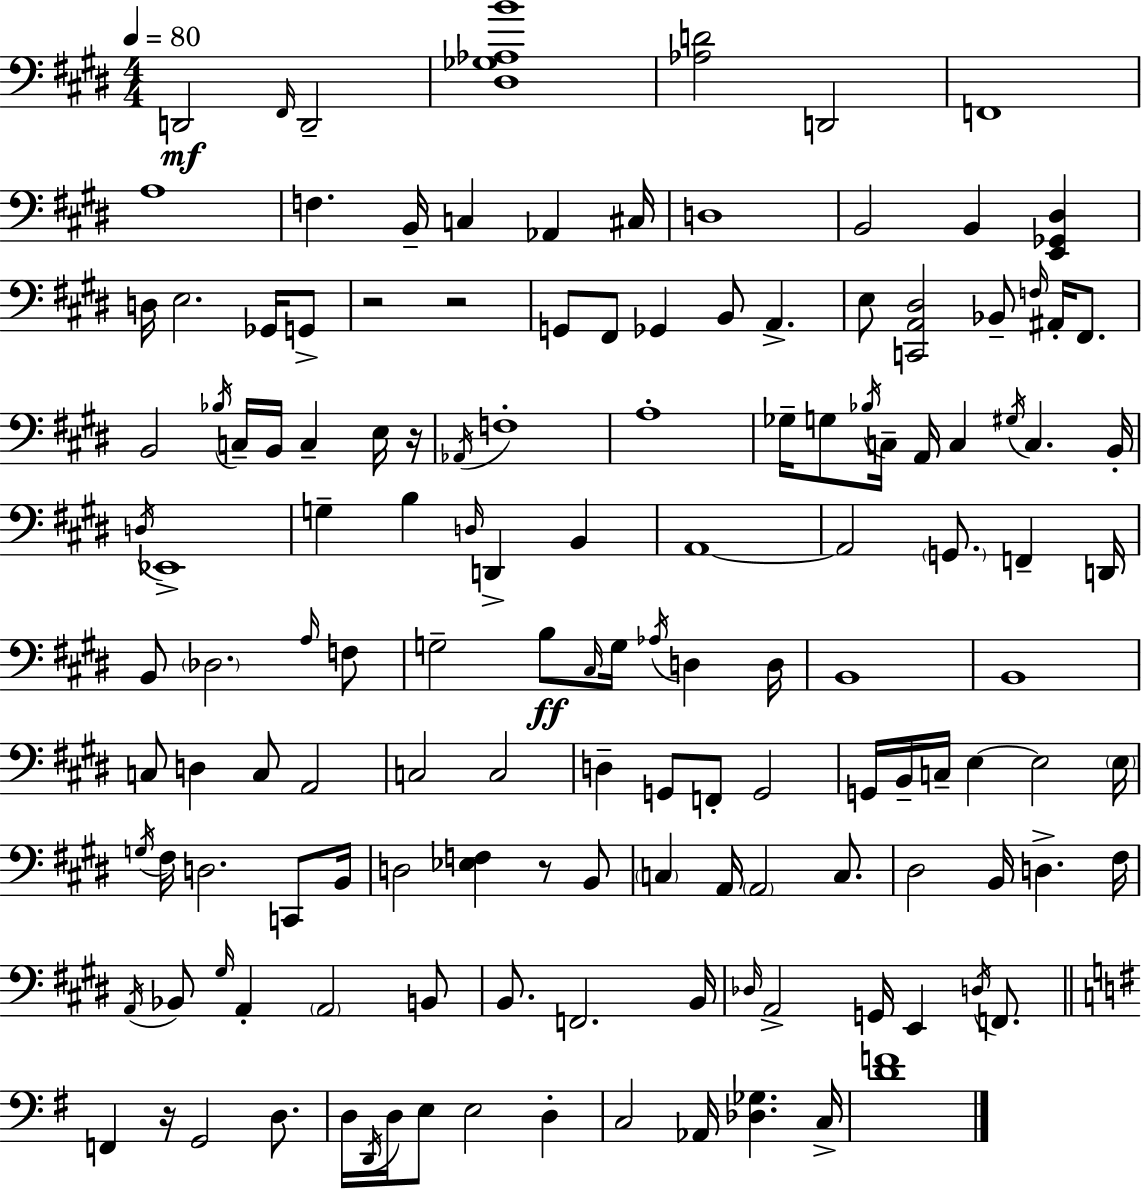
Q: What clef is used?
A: bass